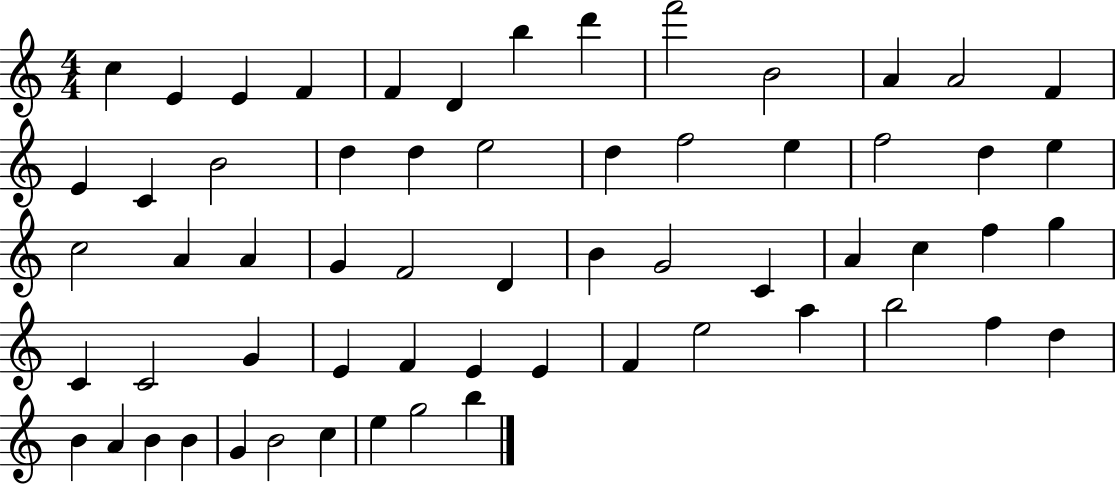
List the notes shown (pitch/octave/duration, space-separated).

C5/q E4/q E4/q F4/q F4/q D4/q B5/q D6/q F6/h B4/h A4/q A4/h F4/q E4/q C4/q B4/h D5/q D5/q E5/h D5/q F5/h E5/q F5/h D5/q E5/q C5/h A4/q A4/q G4/q F4/h D4/q B4/q G4/h C4/q A4/q C5/q F5/q G5/q C4/q C4/h G4/q E4/q F4/q E4/q E4/q F4/q E5/h A5/q B5/h F5/q D5/q B4/q A4/q B4/q B4/q G4/q B4/h C5/q E5/q G5/h B5/q